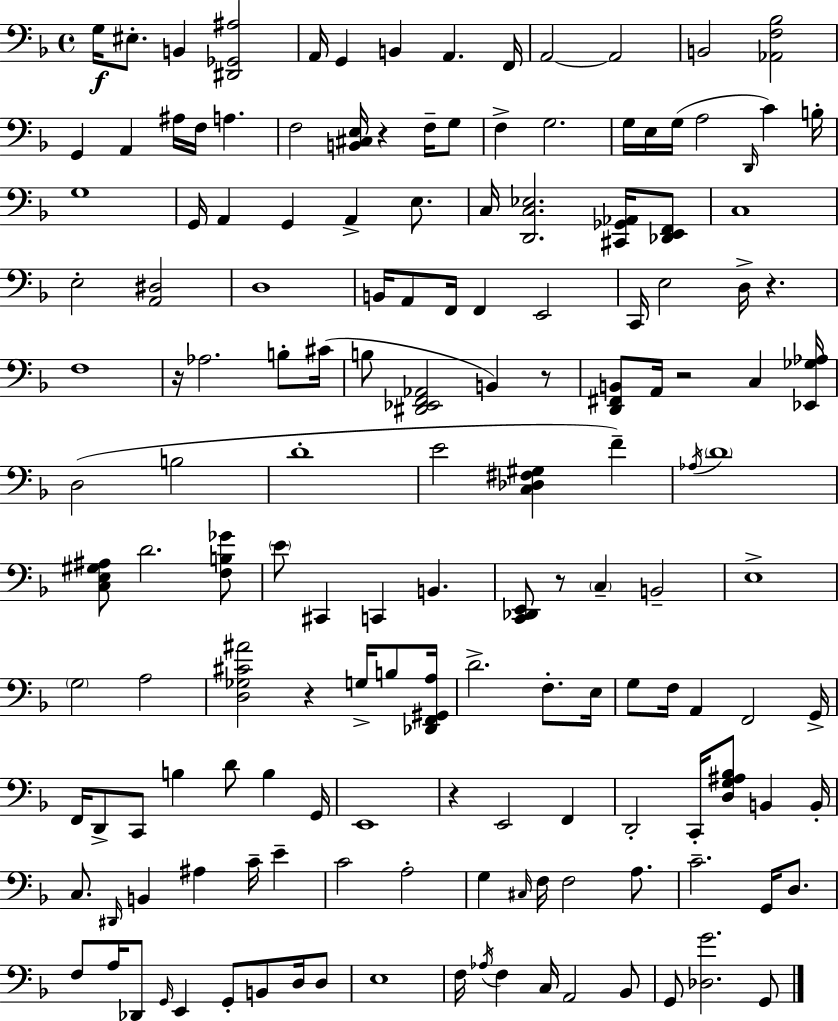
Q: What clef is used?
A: bass